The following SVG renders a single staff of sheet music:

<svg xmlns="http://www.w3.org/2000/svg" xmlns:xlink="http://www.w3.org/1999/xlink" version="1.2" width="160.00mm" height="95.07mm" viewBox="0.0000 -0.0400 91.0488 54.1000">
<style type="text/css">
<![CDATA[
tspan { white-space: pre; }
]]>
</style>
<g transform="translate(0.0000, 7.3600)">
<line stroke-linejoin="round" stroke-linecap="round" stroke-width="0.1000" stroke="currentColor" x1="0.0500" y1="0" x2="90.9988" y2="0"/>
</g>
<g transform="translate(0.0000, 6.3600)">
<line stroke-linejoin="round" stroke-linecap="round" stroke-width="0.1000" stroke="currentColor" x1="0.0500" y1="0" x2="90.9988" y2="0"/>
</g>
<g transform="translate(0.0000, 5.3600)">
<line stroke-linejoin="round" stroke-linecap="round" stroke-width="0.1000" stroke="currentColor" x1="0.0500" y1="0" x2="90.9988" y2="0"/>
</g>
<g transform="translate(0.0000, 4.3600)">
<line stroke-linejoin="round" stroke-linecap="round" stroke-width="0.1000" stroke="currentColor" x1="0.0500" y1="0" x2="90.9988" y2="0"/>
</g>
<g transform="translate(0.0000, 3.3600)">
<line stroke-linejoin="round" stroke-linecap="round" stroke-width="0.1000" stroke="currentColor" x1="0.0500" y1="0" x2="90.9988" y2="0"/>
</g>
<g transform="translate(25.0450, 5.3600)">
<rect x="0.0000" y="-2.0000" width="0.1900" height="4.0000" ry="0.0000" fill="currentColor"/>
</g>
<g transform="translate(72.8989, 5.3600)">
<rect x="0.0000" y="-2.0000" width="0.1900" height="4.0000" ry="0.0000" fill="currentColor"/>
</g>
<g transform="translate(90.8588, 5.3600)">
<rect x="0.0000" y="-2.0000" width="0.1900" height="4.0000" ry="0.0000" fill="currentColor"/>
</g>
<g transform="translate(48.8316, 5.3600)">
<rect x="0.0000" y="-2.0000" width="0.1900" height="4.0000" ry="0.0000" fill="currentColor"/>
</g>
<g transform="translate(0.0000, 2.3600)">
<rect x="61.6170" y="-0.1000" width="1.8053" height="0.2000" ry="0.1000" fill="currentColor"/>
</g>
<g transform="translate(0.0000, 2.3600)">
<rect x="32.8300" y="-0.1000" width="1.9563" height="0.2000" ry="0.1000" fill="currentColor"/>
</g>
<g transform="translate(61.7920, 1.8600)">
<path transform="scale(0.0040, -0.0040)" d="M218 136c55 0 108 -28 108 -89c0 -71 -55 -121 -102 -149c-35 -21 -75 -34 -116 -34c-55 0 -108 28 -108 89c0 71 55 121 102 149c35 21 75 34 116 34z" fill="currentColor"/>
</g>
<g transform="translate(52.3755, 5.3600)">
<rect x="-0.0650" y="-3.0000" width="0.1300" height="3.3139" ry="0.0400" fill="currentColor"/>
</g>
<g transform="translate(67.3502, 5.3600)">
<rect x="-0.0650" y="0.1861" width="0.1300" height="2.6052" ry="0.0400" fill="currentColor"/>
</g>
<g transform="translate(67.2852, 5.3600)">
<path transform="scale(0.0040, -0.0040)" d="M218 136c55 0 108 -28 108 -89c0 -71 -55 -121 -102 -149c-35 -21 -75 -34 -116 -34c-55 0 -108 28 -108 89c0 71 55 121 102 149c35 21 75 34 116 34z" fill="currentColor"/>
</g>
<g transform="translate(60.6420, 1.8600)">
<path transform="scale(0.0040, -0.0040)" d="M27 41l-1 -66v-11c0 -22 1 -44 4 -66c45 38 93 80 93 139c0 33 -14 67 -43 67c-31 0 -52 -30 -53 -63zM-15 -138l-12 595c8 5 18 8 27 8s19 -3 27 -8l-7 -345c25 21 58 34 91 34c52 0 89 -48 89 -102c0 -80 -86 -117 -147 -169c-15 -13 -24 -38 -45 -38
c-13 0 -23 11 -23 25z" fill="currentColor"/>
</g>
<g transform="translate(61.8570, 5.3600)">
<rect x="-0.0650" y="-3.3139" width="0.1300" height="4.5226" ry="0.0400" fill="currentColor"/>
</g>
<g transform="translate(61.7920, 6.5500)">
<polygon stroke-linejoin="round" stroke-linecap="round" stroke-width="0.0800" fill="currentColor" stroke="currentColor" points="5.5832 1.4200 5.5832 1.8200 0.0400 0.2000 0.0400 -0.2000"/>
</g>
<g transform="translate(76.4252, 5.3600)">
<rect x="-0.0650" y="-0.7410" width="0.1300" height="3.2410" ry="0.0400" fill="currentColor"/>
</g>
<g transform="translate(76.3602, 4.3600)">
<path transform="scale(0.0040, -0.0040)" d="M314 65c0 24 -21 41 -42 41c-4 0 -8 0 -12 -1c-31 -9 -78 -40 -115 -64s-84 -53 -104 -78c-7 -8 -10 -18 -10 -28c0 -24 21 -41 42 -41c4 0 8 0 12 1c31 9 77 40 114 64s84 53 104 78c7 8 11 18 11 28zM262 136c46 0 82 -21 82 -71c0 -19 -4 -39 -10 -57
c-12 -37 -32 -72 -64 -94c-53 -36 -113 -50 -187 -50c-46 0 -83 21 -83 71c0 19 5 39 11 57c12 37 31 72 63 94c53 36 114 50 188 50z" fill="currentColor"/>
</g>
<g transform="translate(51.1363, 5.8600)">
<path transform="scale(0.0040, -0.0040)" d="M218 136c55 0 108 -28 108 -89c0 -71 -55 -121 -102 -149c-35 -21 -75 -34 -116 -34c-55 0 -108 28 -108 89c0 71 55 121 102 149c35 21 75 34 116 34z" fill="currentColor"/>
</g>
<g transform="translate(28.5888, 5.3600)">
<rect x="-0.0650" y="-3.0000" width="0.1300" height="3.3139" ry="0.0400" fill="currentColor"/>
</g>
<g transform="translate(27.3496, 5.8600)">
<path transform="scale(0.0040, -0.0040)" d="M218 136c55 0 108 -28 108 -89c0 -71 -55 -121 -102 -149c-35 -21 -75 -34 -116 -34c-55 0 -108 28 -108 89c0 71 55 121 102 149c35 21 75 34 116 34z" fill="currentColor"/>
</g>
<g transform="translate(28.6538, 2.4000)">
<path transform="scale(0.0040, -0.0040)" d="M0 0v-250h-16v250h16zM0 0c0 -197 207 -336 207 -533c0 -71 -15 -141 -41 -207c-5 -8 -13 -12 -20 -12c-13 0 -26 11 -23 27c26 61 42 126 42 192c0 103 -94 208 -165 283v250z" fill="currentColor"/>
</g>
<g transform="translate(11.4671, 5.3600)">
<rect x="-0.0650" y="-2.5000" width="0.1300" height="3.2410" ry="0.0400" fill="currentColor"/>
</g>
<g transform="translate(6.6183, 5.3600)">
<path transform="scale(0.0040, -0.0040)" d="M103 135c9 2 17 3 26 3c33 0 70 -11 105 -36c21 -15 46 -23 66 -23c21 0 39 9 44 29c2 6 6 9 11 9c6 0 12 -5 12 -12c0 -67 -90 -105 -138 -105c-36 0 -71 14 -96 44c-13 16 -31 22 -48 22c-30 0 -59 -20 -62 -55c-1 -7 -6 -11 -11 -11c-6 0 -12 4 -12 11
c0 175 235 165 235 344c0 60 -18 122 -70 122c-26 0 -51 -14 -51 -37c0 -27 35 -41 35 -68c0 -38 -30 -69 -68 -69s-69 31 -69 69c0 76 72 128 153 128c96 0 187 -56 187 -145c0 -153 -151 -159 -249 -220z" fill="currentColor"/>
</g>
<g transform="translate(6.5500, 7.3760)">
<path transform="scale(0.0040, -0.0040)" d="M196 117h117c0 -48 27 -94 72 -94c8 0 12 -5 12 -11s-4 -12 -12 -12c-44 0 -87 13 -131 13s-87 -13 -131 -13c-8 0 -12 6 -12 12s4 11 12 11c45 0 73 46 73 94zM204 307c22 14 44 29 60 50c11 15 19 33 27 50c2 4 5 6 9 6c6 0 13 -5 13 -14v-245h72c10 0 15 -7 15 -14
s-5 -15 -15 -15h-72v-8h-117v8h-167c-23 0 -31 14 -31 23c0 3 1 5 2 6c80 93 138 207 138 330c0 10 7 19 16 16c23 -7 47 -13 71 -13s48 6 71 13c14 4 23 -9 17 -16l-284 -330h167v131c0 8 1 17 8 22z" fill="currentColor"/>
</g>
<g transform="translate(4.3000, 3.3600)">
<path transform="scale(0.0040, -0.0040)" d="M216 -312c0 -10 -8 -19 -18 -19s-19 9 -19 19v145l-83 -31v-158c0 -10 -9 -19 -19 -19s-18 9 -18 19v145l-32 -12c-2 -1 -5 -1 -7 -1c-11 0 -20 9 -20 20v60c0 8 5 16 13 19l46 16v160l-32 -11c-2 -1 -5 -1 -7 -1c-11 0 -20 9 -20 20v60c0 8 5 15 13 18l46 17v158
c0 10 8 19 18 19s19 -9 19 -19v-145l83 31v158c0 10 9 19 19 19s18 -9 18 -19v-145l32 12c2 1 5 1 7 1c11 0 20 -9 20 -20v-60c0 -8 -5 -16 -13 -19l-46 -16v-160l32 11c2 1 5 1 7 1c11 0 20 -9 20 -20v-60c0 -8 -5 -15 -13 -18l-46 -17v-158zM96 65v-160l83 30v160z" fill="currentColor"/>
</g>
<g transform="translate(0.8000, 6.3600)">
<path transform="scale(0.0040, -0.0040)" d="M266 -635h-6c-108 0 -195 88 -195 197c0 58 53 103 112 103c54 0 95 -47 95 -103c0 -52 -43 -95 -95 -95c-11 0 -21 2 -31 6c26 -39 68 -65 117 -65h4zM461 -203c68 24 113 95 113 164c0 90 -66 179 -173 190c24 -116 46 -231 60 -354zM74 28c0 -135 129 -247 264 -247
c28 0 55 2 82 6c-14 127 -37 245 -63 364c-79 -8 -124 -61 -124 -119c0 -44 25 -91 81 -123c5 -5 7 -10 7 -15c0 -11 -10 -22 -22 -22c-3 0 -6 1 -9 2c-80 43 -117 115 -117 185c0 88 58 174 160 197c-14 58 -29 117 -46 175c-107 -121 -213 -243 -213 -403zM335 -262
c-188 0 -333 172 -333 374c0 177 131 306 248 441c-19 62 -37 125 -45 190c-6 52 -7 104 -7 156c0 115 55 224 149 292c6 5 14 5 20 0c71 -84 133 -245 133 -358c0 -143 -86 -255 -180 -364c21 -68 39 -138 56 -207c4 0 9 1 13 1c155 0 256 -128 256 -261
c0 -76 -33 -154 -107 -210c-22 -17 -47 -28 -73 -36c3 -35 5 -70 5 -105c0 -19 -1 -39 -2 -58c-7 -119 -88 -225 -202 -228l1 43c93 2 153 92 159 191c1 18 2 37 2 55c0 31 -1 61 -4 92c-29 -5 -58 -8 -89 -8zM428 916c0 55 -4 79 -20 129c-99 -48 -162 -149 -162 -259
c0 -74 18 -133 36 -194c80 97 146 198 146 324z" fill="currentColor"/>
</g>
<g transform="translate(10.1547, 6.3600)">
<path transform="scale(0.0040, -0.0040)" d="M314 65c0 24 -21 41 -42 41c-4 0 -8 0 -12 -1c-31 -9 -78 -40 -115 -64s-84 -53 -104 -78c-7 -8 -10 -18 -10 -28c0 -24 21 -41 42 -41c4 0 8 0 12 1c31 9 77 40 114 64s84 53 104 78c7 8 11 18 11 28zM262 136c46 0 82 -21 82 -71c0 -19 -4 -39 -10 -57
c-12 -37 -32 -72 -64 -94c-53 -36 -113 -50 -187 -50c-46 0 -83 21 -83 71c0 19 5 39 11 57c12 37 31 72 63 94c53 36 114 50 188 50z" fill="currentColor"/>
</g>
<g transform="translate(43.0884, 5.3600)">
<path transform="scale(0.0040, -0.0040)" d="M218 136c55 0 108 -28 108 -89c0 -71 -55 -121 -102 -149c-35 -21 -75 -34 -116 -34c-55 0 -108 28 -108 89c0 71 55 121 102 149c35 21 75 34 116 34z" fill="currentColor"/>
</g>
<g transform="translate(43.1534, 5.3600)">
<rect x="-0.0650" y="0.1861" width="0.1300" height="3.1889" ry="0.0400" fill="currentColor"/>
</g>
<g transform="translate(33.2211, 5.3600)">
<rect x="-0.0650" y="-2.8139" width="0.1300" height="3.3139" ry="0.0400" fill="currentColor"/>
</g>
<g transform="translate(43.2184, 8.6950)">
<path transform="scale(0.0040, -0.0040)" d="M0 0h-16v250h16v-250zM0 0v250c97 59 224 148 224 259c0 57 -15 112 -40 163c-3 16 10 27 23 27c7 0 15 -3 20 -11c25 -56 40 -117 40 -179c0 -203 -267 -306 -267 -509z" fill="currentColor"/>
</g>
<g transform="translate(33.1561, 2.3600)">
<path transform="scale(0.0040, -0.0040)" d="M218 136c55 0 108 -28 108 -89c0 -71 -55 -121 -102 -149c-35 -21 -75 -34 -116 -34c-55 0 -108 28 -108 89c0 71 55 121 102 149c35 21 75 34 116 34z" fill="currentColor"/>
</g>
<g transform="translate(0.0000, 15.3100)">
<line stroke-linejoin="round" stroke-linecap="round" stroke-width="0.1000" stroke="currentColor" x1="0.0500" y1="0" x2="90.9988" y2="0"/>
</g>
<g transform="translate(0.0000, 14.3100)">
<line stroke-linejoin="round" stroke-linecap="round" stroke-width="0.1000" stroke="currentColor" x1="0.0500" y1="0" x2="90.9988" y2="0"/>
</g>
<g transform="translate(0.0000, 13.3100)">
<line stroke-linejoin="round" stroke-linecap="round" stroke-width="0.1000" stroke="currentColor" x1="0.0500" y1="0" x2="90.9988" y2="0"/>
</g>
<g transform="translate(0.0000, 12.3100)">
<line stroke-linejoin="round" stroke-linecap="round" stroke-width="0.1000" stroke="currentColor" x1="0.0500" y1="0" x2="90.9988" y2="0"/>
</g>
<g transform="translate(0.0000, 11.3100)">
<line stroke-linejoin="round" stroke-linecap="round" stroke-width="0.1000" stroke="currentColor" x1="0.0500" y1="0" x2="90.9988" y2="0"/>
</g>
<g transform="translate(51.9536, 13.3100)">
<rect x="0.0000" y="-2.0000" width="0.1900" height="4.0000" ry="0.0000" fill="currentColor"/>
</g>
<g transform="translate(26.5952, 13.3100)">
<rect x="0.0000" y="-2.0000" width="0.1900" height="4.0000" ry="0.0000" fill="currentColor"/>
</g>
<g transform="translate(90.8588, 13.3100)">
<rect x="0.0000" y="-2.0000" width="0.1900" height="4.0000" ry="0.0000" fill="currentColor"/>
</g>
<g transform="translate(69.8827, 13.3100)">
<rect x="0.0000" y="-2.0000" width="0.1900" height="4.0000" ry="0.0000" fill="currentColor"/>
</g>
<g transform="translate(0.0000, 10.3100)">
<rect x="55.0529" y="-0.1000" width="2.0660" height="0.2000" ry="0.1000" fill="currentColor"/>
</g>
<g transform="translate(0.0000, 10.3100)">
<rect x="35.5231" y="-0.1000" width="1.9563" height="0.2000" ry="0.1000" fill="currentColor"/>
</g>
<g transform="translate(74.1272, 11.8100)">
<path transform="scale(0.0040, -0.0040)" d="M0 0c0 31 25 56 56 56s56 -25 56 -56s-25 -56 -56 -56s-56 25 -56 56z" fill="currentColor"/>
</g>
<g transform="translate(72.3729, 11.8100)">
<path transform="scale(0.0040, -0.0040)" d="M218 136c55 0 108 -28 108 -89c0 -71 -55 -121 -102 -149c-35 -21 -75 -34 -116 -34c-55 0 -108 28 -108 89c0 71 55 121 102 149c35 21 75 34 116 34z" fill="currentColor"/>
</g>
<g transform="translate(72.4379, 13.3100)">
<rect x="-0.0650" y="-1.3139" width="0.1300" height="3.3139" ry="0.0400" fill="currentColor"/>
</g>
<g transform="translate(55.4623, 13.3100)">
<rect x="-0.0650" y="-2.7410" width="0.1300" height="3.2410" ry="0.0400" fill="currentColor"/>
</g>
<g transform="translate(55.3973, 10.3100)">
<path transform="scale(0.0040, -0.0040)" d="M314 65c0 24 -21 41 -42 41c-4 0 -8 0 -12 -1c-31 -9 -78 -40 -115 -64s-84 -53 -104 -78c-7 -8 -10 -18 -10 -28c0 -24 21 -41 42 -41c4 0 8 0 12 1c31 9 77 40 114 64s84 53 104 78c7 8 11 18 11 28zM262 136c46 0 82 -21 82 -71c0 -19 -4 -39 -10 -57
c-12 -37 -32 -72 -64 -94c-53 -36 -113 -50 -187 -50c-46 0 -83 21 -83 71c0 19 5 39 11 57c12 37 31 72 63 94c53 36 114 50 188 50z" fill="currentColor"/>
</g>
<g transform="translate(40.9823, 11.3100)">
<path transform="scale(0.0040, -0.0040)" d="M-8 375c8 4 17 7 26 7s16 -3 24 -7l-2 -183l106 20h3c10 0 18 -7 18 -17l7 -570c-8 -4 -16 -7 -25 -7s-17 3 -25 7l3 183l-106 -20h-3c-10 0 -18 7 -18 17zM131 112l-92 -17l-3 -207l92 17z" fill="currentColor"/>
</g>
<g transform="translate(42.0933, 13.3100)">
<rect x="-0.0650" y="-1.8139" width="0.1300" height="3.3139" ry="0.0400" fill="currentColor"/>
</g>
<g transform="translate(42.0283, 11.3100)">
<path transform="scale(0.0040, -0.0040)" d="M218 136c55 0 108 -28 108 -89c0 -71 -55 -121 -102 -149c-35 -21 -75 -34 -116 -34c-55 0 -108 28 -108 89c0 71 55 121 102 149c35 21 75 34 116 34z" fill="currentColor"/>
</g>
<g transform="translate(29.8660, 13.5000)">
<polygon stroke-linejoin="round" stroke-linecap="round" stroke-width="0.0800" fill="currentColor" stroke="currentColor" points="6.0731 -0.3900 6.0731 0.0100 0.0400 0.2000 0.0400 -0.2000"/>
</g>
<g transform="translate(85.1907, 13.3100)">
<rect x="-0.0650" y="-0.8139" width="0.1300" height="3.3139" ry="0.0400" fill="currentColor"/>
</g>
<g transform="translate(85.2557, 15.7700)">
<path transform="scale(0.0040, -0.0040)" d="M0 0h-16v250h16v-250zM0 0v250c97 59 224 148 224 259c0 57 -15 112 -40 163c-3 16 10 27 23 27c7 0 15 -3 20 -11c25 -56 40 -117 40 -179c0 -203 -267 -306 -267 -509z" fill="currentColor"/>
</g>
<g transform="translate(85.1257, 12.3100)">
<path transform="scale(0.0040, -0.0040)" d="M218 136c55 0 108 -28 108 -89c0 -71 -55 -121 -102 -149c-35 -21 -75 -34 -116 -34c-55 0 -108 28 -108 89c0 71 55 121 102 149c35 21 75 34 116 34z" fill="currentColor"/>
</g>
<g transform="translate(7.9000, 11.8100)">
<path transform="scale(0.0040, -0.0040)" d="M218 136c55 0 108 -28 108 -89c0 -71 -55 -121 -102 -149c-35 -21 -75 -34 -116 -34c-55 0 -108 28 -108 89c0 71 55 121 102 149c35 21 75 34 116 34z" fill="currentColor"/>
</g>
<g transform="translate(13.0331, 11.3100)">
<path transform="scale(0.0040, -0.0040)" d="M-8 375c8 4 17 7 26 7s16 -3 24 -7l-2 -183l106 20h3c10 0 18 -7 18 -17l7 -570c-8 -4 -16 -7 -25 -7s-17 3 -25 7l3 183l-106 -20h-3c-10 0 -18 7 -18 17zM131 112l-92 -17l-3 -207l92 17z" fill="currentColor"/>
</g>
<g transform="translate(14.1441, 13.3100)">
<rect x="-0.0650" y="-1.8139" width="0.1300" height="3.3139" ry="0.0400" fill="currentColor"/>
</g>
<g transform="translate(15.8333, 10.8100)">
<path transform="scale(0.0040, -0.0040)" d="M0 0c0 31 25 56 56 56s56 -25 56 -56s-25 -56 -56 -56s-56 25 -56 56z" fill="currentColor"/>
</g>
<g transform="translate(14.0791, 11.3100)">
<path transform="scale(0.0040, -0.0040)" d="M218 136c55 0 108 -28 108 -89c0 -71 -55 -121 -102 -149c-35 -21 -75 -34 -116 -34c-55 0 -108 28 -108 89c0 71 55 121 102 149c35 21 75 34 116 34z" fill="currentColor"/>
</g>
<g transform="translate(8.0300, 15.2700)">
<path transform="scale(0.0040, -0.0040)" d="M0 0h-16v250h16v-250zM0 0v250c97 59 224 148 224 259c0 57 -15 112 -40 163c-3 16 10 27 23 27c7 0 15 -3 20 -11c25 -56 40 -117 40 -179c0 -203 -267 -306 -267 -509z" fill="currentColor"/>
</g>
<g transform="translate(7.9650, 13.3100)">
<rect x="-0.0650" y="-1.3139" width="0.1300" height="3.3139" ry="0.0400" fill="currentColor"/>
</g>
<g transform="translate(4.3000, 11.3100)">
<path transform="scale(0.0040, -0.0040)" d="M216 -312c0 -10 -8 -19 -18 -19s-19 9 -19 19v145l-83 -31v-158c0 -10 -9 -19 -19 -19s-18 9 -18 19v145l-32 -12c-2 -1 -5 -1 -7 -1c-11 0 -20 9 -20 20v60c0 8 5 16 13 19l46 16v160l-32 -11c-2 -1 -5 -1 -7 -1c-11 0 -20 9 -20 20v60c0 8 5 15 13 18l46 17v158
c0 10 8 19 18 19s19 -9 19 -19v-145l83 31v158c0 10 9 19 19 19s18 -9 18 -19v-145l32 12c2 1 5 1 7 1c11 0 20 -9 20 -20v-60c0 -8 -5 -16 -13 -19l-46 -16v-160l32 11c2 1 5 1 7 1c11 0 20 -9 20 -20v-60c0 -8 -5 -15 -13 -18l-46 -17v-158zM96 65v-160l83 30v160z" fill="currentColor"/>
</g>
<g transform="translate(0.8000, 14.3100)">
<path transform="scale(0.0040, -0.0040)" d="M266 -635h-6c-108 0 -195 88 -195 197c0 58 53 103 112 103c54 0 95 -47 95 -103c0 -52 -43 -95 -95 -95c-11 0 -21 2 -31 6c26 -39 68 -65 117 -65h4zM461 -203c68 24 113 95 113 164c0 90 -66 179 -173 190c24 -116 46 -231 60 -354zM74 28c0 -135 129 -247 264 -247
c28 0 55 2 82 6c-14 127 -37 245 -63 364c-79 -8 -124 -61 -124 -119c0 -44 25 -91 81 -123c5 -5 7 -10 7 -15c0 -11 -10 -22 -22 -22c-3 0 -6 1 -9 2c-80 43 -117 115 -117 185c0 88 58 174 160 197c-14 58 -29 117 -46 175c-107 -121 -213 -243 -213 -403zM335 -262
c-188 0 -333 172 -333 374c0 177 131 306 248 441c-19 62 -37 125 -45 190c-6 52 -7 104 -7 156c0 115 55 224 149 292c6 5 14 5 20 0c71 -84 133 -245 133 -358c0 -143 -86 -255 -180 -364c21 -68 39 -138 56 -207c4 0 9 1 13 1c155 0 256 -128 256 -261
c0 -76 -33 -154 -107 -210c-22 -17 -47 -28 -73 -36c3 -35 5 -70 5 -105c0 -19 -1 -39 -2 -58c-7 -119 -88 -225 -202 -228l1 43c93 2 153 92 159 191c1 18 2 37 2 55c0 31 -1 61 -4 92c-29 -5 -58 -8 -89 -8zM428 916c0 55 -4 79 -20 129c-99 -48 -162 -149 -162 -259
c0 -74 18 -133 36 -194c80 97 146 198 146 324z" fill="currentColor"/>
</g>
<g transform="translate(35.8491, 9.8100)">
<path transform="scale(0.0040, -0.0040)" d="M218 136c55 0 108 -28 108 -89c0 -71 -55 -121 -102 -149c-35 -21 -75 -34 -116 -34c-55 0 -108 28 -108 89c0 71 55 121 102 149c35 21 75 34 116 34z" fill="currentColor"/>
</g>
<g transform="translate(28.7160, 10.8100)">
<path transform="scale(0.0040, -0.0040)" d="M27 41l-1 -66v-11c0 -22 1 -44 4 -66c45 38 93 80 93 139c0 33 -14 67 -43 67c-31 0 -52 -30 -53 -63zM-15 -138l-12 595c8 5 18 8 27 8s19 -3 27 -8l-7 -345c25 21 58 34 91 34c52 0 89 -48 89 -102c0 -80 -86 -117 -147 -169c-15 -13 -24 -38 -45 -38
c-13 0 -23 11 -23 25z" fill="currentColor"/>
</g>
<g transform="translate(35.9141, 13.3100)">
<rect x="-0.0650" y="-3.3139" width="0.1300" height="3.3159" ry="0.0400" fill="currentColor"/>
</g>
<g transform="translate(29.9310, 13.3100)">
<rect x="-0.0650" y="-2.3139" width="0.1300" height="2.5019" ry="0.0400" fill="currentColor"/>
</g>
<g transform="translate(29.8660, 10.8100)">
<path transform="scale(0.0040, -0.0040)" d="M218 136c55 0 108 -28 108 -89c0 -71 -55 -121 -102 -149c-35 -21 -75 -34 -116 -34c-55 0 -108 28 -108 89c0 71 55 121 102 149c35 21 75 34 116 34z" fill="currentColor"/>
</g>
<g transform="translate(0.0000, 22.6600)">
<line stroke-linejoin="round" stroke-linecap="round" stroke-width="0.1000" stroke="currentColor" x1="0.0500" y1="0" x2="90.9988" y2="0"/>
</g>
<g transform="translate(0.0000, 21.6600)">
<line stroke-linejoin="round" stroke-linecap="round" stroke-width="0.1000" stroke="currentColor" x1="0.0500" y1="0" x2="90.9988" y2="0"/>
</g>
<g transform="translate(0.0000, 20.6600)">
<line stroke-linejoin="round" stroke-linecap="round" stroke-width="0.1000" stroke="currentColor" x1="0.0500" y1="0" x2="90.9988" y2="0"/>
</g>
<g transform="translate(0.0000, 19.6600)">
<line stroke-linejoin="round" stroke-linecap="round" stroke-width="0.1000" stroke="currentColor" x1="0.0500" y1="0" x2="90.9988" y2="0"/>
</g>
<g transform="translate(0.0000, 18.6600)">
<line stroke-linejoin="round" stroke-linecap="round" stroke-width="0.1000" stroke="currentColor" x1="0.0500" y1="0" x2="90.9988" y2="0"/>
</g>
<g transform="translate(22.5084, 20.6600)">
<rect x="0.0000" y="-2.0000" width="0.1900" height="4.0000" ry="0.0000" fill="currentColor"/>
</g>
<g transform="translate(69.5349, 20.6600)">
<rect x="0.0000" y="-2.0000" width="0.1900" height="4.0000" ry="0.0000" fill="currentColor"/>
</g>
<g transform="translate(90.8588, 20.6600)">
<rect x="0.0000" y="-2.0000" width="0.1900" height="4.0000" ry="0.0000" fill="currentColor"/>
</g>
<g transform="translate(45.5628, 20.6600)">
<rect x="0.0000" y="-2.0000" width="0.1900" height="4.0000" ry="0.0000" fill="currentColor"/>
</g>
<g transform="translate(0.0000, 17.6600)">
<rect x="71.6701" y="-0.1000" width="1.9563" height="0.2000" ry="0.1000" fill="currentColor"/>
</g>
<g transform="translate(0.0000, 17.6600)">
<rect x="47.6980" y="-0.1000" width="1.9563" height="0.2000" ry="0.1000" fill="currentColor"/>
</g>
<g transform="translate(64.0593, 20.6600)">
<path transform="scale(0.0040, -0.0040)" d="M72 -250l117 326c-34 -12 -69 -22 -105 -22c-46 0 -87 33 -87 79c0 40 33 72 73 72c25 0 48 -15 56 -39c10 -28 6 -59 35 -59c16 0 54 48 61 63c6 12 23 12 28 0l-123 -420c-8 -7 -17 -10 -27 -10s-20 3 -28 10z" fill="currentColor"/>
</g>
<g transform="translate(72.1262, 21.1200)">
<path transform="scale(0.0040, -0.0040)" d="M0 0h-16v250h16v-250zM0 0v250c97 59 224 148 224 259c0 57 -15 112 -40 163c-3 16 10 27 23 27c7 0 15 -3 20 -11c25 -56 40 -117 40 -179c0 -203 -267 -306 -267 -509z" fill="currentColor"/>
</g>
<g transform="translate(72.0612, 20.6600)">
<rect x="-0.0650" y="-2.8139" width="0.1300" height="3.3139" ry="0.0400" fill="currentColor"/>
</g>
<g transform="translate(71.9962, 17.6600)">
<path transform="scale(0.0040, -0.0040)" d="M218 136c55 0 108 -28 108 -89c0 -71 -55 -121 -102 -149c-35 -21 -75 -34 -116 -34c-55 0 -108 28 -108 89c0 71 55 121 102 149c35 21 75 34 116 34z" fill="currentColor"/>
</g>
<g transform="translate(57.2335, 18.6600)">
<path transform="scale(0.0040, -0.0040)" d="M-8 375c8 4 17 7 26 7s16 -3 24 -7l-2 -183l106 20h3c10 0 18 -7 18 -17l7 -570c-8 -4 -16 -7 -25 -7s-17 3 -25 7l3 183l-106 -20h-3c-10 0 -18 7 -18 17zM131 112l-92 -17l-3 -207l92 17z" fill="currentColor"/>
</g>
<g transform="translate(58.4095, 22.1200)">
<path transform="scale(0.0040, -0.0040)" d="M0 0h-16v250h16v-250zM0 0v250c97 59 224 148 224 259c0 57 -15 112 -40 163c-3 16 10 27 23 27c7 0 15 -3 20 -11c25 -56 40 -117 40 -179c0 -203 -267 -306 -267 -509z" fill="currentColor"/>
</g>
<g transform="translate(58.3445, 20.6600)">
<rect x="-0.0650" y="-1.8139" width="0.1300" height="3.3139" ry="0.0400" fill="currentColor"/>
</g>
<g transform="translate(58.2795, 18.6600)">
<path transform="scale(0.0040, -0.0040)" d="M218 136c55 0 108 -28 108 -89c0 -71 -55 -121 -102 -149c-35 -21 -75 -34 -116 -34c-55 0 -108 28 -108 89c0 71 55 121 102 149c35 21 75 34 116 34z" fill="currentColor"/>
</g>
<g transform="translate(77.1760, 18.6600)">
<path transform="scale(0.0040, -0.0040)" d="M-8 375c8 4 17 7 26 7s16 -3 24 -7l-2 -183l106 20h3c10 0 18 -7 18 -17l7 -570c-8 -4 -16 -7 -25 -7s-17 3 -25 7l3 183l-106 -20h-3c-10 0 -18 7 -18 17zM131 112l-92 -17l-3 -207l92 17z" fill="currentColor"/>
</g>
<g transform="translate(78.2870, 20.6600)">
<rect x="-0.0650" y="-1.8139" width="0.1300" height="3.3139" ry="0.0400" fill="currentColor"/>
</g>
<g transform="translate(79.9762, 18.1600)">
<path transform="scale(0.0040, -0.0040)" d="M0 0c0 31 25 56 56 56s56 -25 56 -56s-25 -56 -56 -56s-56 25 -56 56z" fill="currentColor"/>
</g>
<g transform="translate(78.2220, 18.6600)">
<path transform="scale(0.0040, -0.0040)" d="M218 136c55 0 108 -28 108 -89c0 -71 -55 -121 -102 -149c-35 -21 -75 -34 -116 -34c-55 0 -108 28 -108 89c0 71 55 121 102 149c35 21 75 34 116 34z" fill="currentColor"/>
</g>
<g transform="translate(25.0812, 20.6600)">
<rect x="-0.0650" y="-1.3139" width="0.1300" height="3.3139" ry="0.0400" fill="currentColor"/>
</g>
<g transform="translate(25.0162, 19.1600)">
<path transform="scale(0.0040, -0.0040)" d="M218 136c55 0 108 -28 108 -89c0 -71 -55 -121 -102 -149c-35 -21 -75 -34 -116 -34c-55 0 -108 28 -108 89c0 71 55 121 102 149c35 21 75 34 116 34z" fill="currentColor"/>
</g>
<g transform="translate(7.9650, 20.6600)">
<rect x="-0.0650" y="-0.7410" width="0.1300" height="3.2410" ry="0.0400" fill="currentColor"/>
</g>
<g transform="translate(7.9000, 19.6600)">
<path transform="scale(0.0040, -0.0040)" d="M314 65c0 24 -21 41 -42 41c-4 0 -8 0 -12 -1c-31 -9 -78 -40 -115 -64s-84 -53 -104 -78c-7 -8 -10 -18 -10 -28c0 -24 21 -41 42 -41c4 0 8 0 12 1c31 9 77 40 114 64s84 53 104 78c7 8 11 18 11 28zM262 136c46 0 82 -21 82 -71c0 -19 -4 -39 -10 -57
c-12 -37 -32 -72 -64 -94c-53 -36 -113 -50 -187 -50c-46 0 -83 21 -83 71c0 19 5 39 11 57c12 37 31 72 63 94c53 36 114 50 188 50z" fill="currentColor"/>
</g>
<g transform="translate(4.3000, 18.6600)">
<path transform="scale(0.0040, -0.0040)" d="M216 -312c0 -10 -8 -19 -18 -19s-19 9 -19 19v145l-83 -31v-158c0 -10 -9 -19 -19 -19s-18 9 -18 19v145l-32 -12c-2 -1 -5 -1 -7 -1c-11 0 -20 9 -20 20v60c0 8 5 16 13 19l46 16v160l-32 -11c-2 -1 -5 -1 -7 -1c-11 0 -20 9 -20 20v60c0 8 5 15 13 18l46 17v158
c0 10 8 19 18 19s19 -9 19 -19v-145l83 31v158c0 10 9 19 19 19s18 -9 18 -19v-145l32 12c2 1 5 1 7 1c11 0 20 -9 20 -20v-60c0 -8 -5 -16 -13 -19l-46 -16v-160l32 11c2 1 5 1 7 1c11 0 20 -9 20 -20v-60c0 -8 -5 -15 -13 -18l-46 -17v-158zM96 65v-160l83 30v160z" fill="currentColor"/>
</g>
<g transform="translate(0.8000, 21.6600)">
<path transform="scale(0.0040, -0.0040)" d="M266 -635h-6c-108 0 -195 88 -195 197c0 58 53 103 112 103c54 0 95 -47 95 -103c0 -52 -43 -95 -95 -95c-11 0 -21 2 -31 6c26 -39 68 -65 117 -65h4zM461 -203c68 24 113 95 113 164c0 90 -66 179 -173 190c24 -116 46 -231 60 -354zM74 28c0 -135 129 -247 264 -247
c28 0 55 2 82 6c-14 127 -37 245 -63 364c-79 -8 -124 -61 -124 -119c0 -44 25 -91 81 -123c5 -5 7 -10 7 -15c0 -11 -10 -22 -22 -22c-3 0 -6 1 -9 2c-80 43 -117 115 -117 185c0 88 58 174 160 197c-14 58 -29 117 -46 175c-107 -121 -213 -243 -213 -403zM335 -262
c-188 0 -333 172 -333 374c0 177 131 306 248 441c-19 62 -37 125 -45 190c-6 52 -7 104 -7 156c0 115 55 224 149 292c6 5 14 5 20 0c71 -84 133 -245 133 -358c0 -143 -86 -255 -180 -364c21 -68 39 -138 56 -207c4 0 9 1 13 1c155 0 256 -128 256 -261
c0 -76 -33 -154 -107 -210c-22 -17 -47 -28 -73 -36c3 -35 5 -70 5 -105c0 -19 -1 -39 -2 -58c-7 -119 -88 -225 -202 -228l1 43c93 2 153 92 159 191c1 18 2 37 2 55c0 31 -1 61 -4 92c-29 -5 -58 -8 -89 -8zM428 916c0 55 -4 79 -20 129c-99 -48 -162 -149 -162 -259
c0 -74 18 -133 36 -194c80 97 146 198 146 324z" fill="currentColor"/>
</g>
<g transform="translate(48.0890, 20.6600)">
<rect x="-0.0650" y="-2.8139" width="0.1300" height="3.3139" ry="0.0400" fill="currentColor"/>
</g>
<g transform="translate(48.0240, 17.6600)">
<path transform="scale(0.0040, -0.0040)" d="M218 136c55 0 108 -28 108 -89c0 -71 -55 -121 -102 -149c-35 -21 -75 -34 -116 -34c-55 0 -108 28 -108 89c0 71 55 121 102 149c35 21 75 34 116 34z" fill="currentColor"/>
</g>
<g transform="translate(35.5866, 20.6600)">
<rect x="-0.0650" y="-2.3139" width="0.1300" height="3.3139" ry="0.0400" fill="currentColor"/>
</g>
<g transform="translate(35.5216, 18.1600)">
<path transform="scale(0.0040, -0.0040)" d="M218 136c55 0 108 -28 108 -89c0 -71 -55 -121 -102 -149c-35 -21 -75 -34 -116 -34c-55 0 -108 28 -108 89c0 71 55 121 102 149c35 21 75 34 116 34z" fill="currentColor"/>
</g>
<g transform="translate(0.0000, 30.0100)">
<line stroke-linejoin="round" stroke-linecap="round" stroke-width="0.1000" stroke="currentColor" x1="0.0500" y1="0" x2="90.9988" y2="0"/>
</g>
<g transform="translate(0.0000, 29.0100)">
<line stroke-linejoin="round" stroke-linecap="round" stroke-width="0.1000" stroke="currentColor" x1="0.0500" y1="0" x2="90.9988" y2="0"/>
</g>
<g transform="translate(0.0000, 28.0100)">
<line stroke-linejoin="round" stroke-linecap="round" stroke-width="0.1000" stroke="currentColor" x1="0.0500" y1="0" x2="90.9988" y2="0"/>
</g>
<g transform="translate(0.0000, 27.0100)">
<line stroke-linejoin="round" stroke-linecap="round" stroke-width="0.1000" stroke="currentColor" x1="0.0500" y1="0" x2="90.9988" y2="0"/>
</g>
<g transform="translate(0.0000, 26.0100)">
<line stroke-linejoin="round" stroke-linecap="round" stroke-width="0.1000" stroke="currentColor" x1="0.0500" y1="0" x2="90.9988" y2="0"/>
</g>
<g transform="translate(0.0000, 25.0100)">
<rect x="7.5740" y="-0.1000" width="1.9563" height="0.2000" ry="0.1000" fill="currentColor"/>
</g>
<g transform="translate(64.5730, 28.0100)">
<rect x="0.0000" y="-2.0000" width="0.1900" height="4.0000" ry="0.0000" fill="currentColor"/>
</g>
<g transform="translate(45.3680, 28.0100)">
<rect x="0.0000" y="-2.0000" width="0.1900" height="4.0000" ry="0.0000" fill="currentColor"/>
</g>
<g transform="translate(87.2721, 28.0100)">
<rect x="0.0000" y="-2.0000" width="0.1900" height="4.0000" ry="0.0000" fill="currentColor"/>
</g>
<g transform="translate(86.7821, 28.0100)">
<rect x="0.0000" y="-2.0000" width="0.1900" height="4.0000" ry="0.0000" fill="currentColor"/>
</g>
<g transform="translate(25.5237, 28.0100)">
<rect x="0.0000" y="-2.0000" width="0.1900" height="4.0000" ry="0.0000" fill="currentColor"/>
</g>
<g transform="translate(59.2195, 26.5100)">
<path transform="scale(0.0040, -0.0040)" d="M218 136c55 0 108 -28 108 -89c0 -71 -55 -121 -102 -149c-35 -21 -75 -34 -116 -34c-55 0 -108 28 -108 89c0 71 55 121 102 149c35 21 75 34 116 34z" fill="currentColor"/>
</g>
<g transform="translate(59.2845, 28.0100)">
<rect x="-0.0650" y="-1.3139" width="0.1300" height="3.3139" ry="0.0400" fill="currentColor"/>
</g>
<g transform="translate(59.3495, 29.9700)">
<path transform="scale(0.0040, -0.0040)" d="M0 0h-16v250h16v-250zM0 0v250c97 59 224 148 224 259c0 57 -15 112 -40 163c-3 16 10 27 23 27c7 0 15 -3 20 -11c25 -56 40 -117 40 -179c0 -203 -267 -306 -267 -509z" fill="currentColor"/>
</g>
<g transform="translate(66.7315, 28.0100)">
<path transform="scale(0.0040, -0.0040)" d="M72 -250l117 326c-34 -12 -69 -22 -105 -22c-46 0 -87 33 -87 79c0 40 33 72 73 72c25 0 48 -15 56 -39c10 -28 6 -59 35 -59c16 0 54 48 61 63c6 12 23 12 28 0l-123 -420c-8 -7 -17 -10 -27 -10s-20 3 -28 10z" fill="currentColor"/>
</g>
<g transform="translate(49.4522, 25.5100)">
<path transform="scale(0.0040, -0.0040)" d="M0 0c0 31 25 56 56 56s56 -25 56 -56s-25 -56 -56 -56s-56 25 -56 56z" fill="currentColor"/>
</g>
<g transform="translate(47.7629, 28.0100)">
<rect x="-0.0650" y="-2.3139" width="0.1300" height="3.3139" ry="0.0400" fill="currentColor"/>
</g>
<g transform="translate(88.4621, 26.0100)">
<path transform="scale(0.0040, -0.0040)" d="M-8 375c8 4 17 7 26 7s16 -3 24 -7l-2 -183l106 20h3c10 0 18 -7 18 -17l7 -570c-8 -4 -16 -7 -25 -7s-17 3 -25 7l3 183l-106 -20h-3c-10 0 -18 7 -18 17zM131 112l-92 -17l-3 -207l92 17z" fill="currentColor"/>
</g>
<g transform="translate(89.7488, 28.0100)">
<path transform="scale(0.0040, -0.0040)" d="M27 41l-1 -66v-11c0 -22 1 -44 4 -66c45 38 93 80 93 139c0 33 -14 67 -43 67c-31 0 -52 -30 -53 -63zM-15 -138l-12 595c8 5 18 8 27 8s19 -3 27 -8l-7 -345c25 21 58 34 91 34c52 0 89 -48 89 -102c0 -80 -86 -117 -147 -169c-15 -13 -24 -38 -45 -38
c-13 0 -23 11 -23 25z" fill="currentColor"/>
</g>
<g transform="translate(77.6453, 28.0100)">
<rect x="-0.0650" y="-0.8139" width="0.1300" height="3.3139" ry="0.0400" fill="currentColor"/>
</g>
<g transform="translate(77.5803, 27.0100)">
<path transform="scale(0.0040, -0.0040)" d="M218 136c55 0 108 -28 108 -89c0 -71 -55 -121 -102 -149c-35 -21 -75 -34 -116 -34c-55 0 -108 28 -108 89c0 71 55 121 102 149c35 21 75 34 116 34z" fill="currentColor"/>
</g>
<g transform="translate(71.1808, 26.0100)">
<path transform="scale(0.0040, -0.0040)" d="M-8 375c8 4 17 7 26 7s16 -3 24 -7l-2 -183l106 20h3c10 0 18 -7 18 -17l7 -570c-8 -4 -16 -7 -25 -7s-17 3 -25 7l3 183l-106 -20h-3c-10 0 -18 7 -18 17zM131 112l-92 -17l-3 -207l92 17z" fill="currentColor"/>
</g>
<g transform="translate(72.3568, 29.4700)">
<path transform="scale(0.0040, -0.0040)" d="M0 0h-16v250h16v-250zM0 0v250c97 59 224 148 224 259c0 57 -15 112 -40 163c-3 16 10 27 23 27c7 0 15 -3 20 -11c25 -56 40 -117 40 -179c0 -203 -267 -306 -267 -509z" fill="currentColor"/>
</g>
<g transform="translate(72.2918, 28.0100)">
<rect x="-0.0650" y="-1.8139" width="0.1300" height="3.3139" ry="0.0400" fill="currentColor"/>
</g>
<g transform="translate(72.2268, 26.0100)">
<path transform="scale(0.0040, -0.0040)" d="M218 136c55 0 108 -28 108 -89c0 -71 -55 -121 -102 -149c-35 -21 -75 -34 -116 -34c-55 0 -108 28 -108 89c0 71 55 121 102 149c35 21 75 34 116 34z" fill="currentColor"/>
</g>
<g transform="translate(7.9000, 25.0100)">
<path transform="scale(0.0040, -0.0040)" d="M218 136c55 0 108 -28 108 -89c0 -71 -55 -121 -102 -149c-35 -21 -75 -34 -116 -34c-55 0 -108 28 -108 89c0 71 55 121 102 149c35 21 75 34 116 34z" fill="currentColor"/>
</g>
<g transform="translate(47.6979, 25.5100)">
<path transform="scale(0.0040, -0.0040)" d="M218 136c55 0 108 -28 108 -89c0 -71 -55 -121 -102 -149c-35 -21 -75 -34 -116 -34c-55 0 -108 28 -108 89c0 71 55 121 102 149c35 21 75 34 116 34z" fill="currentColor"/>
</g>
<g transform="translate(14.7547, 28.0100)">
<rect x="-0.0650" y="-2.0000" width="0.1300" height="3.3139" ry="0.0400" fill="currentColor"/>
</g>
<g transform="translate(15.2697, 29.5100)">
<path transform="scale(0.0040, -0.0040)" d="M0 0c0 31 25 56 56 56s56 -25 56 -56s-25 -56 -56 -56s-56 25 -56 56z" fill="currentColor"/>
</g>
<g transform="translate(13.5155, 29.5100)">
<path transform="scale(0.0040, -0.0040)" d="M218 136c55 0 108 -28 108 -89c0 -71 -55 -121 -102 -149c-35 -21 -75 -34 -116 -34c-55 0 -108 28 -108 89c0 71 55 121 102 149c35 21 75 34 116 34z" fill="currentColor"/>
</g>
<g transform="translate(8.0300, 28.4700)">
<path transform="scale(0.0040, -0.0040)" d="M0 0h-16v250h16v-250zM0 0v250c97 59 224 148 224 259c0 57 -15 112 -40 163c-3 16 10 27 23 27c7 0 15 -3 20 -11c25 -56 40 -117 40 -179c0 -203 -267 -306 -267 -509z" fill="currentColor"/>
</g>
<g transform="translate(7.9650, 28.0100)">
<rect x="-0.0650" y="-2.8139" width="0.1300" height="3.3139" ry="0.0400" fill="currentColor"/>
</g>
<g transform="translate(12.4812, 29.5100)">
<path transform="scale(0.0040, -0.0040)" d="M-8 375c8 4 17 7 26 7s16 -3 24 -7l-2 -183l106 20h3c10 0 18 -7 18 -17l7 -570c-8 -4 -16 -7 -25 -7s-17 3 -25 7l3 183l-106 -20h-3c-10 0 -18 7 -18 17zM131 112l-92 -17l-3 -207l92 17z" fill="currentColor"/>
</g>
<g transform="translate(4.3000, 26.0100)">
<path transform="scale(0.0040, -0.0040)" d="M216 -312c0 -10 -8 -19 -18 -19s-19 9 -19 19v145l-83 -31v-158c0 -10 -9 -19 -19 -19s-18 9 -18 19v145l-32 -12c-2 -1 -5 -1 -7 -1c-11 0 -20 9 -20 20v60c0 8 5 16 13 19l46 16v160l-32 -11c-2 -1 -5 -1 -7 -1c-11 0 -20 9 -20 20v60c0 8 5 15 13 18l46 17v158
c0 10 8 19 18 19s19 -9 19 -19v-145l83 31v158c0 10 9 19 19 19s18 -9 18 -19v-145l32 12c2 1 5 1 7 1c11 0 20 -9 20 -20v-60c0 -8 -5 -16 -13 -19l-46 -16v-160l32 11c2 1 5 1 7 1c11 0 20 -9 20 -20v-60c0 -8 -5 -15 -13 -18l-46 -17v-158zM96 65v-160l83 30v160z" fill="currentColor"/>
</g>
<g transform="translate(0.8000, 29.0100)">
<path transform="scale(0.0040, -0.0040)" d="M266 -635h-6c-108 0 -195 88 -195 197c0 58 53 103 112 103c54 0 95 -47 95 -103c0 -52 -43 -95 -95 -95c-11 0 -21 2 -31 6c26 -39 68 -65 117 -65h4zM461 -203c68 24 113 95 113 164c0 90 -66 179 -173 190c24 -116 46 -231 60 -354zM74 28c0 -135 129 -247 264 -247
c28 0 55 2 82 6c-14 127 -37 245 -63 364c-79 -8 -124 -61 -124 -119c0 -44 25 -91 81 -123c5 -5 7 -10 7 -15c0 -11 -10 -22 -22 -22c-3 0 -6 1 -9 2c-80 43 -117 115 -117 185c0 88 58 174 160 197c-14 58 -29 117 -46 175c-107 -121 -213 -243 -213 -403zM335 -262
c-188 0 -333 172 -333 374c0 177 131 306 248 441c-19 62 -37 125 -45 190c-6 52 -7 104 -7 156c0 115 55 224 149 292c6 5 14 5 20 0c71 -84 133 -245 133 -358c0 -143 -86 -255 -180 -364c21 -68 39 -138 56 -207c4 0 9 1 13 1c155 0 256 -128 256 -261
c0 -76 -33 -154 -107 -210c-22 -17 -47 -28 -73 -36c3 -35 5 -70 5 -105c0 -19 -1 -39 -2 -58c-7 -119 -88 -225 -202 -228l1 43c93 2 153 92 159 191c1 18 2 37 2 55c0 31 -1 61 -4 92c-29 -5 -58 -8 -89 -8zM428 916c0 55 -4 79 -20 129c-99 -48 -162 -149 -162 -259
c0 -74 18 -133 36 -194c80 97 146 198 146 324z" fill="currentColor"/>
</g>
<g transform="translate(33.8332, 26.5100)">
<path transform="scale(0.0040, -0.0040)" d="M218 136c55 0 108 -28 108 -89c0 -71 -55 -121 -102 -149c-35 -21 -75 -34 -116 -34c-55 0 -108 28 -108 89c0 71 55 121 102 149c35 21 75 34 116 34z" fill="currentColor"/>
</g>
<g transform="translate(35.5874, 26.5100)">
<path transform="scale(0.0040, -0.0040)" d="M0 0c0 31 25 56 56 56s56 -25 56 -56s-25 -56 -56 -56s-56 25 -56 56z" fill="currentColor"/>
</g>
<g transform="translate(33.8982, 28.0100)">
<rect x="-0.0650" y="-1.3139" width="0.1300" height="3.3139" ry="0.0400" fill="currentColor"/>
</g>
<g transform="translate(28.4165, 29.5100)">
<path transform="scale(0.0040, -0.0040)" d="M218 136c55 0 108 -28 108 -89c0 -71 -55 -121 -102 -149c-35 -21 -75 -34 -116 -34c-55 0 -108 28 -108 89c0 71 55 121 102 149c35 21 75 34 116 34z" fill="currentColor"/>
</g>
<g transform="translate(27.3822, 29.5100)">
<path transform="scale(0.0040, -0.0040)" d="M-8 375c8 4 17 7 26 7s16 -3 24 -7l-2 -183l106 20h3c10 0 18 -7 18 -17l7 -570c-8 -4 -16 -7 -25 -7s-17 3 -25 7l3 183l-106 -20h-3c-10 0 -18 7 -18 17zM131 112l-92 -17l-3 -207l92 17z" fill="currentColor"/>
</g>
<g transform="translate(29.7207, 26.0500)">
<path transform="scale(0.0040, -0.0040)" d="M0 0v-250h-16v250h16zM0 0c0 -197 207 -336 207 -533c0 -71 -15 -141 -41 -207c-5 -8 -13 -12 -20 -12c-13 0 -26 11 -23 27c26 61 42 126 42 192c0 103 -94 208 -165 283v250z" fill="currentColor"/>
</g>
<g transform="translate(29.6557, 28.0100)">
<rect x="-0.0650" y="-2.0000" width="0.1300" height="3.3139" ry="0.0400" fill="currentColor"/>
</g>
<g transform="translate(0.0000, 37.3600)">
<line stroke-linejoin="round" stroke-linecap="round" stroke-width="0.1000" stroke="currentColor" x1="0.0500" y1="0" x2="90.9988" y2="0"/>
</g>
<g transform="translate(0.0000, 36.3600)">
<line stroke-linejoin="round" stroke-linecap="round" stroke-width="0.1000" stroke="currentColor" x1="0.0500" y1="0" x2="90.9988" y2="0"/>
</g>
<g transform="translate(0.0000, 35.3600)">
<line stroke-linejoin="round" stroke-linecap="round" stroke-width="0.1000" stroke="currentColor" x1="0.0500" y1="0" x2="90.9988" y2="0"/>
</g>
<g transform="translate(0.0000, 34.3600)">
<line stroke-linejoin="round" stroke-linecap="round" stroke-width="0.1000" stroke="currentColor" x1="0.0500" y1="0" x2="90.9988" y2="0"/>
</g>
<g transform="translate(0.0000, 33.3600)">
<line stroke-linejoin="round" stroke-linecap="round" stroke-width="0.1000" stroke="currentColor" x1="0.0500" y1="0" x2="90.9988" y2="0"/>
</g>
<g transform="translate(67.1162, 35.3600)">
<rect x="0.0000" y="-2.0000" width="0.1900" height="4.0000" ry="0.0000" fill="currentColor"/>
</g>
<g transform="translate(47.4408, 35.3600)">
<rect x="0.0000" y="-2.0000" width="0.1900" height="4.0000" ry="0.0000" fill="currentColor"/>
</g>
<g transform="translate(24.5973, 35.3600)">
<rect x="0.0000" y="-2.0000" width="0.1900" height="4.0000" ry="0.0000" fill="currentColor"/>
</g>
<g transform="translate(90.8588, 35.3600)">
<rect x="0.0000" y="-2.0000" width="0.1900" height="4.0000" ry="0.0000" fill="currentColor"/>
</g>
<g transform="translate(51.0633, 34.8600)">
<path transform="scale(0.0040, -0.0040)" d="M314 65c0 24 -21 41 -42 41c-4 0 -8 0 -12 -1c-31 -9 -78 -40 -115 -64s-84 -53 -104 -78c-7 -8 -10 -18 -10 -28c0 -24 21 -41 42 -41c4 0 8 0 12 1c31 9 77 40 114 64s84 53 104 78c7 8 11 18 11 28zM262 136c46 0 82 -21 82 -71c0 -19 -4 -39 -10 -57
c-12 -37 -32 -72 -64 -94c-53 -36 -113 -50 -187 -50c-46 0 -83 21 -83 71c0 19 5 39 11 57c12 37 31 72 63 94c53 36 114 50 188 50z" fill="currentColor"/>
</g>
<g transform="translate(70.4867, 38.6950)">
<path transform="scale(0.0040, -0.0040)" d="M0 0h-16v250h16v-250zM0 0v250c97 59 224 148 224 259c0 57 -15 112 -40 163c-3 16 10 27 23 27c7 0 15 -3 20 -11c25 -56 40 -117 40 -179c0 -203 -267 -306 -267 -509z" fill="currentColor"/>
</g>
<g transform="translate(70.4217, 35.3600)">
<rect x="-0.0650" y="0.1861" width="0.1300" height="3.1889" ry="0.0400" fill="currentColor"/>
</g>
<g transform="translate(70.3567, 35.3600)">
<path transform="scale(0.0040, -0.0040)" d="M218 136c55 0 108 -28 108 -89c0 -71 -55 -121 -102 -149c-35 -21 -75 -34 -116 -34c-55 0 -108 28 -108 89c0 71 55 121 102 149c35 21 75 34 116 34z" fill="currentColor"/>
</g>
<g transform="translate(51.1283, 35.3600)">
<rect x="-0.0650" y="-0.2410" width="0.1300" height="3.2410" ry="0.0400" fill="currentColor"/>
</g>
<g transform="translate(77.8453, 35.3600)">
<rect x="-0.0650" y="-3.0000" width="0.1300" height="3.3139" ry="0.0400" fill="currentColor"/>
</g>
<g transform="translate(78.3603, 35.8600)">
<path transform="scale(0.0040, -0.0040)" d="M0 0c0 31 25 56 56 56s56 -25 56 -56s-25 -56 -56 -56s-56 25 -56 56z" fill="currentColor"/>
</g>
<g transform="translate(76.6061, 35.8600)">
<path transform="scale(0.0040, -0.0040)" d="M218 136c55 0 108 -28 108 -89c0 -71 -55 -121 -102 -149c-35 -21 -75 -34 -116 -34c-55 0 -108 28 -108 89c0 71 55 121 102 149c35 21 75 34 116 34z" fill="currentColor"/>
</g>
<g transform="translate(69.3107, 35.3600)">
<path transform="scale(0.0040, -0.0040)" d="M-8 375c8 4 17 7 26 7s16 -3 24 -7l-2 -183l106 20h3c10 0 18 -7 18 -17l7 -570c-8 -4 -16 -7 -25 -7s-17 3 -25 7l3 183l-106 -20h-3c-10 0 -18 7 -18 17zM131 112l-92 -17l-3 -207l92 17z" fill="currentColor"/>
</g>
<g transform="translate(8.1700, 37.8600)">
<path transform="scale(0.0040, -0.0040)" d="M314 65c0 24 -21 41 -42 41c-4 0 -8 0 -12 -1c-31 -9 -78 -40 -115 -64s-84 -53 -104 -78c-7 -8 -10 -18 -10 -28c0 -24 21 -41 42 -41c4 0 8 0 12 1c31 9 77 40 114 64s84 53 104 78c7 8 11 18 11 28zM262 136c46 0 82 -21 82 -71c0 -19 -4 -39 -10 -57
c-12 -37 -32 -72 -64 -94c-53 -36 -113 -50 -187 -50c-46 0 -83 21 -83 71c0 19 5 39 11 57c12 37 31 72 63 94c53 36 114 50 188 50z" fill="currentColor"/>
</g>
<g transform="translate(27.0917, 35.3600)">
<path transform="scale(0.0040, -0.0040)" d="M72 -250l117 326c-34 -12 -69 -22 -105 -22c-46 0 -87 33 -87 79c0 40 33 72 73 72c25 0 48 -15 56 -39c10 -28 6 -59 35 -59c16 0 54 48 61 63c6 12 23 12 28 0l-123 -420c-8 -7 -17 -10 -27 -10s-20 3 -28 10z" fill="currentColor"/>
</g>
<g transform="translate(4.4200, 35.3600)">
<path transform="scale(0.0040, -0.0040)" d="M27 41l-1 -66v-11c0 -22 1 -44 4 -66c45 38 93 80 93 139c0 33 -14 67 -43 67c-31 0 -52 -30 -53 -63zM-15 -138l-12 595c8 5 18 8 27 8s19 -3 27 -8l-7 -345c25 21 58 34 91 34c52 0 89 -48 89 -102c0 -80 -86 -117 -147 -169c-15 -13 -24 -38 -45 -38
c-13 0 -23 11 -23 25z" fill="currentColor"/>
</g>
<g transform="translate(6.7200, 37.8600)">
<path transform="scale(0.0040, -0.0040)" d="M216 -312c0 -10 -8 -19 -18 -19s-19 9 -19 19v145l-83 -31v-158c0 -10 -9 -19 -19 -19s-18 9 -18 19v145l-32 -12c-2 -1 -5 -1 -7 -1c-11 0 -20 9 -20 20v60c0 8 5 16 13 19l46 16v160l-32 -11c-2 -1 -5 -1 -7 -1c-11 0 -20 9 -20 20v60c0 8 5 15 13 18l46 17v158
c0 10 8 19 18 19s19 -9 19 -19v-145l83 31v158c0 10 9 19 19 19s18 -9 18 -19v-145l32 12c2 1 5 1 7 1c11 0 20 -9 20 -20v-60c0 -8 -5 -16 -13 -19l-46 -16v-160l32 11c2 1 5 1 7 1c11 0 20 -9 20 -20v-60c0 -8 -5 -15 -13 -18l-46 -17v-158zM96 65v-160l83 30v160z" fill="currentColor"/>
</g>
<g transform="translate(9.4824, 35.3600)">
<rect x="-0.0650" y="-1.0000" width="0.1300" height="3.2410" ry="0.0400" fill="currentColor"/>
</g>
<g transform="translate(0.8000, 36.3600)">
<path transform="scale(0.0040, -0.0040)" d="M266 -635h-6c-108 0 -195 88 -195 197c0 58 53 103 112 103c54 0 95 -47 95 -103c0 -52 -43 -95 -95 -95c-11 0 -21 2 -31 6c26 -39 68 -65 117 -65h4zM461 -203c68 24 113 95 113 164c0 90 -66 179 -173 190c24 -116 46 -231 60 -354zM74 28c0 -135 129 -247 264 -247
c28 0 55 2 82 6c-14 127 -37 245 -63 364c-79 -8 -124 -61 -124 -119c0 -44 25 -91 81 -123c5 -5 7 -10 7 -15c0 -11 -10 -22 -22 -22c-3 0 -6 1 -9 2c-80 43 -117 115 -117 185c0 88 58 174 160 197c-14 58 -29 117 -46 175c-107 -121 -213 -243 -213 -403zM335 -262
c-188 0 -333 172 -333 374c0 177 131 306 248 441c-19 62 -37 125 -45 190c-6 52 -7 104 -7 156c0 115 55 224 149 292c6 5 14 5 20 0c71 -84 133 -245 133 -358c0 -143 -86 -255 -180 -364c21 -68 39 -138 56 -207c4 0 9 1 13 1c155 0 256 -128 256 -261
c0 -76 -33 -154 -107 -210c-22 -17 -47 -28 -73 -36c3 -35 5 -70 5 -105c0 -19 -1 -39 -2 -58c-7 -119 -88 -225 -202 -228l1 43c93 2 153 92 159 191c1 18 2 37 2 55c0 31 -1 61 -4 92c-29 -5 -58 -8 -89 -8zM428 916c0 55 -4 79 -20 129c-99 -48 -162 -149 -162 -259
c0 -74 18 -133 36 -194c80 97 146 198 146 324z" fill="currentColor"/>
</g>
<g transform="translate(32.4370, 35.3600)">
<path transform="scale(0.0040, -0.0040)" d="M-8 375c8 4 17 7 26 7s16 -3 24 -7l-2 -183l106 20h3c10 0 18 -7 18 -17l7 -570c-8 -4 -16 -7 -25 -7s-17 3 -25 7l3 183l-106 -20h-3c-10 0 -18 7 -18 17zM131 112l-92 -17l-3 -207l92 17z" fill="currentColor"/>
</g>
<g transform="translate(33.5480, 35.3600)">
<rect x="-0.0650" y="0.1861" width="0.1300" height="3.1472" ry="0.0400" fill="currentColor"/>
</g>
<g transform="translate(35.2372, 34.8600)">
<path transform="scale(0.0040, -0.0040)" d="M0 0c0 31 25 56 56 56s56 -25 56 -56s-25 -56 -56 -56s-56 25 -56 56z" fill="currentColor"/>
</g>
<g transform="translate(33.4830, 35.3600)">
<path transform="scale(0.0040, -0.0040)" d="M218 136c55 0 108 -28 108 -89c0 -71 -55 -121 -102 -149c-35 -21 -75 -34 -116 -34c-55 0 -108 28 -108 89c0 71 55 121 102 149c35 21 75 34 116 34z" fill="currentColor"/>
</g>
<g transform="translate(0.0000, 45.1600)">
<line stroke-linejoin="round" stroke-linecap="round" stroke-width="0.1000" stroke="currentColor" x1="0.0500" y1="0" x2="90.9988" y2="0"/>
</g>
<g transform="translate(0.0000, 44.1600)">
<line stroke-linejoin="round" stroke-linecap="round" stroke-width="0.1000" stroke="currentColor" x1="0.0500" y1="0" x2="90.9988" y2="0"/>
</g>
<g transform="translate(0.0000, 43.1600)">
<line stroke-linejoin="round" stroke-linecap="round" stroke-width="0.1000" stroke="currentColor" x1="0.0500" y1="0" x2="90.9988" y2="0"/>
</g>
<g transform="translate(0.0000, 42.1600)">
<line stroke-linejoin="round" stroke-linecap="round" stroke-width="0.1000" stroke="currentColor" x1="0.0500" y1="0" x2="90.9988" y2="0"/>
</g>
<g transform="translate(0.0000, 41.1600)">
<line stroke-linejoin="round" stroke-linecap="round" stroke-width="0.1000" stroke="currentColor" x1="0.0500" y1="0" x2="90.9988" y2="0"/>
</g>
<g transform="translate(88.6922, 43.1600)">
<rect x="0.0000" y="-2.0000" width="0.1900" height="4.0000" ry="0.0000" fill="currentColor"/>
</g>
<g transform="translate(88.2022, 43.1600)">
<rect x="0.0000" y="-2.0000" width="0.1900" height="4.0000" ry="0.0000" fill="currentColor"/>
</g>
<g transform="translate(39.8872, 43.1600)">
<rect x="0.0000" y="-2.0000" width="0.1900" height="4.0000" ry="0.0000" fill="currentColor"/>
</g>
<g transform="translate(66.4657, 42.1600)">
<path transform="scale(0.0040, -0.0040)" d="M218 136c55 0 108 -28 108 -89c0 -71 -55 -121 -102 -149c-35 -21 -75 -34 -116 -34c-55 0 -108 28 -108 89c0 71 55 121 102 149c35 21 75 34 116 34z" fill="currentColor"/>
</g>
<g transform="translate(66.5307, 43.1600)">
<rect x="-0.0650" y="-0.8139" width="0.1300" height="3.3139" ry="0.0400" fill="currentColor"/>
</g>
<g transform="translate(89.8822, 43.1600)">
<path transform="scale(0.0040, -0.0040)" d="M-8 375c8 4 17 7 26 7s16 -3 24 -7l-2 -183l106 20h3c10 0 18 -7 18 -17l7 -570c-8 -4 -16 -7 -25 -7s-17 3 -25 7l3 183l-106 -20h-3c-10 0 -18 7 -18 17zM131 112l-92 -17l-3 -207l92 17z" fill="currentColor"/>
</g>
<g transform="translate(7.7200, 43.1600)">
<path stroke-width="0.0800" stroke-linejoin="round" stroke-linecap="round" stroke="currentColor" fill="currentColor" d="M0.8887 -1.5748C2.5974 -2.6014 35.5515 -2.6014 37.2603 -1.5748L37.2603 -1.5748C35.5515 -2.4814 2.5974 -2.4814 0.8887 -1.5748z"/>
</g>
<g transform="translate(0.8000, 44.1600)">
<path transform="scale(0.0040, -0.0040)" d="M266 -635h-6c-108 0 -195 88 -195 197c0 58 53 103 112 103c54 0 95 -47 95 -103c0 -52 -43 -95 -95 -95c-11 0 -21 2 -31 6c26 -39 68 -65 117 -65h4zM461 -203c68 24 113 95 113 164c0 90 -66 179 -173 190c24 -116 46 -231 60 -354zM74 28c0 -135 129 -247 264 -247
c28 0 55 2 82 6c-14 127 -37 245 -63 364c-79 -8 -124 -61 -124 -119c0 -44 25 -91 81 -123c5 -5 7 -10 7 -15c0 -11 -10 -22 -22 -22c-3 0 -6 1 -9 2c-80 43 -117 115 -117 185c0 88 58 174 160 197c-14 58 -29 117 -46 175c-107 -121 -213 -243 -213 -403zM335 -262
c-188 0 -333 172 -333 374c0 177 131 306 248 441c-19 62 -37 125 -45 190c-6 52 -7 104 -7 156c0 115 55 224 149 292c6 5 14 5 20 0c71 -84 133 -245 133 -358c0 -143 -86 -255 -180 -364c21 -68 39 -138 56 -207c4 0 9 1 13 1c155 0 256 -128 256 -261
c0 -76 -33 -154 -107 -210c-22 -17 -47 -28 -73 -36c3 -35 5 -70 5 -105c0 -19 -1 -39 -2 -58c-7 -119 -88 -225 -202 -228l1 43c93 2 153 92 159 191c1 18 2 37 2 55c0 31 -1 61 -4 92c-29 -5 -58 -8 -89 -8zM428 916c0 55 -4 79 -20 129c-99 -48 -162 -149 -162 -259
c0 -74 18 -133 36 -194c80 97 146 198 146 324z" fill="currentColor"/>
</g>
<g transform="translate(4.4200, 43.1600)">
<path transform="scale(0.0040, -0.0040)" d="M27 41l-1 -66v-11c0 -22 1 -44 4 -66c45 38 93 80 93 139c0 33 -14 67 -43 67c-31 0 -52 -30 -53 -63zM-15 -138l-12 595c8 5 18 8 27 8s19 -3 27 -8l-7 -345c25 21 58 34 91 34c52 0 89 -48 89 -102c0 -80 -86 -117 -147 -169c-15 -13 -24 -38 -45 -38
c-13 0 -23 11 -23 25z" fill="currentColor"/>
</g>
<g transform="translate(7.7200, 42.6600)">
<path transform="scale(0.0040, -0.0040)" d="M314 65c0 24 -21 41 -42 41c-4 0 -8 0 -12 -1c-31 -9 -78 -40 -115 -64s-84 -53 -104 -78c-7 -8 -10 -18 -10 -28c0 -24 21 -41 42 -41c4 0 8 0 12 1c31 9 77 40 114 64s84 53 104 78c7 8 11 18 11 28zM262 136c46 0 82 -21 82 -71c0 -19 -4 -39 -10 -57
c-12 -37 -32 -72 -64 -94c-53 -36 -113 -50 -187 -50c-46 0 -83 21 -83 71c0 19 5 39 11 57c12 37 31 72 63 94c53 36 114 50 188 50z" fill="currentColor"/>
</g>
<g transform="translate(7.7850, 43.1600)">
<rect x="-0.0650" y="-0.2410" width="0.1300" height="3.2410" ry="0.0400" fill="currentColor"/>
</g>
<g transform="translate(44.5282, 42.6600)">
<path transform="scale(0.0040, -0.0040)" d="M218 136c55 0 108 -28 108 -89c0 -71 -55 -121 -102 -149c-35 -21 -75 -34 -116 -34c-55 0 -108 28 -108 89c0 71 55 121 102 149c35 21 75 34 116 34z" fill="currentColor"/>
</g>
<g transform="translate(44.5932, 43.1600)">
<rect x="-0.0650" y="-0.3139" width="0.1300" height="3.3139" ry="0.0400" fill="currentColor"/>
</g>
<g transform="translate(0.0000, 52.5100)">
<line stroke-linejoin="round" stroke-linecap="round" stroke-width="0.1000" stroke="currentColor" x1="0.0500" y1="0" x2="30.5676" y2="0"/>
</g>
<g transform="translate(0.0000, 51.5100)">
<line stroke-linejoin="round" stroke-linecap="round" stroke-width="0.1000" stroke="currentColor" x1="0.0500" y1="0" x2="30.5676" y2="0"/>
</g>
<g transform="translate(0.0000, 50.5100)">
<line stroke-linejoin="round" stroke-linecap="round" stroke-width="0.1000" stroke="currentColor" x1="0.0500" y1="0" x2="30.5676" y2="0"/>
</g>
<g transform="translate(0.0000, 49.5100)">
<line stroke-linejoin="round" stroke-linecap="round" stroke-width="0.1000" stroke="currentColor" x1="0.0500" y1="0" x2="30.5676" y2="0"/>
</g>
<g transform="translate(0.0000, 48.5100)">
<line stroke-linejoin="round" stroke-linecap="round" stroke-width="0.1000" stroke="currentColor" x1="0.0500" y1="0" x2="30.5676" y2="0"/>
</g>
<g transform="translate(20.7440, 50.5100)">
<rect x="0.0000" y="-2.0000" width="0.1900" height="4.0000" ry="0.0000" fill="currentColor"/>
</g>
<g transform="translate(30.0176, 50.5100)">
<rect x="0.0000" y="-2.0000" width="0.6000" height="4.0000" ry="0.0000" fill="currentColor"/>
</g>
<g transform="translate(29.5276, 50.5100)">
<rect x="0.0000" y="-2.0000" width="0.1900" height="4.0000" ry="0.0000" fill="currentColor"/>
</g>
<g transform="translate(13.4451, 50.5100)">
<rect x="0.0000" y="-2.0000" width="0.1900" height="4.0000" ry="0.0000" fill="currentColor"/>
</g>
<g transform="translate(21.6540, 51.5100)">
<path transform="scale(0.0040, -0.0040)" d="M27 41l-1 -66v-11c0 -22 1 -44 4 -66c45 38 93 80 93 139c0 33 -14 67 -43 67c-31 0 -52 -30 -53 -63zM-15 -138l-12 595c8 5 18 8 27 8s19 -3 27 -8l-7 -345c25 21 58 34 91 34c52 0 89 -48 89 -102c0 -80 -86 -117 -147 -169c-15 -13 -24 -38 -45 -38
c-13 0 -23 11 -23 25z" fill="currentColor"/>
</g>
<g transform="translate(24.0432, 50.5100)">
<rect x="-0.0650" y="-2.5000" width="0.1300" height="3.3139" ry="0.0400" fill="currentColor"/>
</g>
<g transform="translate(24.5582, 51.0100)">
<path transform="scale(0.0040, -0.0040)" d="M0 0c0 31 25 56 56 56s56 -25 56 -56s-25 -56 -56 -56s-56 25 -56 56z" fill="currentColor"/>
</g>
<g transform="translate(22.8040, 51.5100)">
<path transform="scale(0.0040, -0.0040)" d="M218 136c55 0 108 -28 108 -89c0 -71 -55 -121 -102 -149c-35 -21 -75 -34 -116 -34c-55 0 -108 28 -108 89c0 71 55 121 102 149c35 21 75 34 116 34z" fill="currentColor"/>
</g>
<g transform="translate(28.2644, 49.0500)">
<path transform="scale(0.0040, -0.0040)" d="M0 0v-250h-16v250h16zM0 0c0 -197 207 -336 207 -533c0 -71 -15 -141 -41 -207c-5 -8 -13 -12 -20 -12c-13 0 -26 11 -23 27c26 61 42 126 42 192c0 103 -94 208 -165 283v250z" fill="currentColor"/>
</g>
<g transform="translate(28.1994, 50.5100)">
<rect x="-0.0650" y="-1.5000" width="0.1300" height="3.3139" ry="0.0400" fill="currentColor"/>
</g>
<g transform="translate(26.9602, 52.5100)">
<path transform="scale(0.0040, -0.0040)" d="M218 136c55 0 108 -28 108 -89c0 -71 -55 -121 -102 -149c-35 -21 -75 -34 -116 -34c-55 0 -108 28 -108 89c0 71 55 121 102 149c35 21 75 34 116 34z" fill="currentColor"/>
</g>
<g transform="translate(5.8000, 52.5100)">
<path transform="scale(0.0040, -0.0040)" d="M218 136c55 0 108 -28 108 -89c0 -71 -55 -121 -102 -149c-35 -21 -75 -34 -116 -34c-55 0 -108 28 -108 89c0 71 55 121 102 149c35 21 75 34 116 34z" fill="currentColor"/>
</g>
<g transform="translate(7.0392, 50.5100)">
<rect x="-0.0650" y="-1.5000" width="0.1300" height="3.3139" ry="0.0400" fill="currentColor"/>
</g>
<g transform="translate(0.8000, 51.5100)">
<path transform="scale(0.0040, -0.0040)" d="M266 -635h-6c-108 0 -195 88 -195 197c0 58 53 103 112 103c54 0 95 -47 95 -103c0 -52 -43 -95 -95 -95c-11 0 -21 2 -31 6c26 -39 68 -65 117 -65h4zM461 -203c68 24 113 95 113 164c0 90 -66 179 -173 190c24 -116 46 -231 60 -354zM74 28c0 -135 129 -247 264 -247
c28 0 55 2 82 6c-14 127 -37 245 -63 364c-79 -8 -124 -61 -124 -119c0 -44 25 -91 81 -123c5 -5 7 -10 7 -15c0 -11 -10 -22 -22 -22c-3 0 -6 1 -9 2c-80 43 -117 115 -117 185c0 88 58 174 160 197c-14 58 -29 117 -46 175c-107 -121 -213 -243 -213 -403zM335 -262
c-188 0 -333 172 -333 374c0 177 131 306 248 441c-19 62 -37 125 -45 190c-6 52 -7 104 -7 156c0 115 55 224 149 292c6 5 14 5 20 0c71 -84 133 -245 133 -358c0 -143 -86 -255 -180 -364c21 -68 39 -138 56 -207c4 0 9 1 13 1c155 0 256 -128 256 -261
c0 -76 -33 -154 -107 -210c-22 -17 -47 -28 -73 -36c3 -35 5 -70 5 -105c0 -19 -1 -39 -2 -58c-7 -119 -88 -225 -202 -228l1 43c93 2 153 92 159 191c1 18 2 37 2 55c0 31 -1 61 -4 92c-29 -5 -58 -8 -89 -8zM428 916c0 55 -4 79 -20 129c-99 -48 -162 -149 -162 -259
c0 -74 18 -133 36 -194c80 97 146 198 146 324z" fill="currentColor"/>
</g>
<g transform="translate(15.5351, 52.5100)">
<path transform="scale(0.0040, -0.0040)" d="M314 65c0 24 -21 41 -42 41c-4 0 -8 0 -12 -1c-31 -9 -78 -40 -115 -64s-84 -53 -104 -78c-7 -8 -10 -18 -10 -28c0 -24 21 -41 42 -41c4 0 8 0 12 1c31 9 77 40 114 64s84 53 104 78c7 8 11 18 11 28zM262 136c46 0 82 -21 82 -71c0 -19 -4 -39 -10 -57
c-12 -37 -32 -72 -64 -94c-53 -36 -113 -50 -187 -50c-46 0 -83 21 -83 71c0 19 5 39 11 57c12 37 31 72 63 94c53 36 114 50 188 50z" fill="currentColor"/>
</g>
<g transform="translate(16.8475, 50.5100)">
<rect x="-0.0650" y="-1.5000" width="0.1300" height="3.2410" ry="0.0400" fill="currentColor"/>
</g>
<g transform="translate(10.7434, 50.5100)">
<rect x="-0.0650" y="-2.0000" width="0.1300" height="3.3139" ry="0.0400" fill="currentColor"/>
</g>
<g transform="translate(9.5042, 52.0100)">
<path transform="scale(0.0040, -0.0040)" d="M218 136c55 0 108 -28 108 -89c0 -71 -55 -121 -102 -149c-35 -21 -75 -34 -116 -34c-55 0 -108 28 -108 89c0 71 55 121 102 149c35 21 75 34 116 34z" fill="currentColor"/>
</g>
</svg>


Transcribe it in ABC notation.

X:1
T:
M:2/4
L:1/8
K:G
G4 | A a2 B | A2 _b =B | d4 |
e =f3 | _g b =f2 | a4 | e3 d |
d4 | e2 g2 | a2 =f z | a =f3 |
a =F3 | =F e3 | g3 e | z =f d2 ||
K:F
^D4 | z =B3 | c4 | =B A3 |
c4- | c2 d2 ||
K:C
E2 F2 | E4 | _G3 E |]